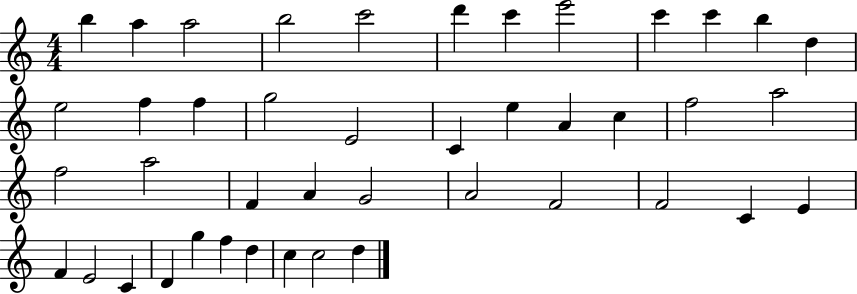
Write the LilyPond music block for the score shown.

{
  \clef treble
  \numericTimeSignature
  \time 4/4
  \key c \major
  b''4 a''4 a''2 | b''2 c'''2 | d'''4 c'''4 e'''2 | c'''4 c'''4 b''4 d''4 | \break e''2 f''4 f''4 | g''2 e'2 | c'4 e''4 a'4 c''4 | f''2 a''2 | \break f''2 a''2 | f'4 a'4 g'2 | a'2 f'2 | f'2 c'4 e'4 | \break f'4 e'2 c'4 | d'4 g''4 f''4 d''4 | c''4 c''2 d''4 | \bar "|."
}